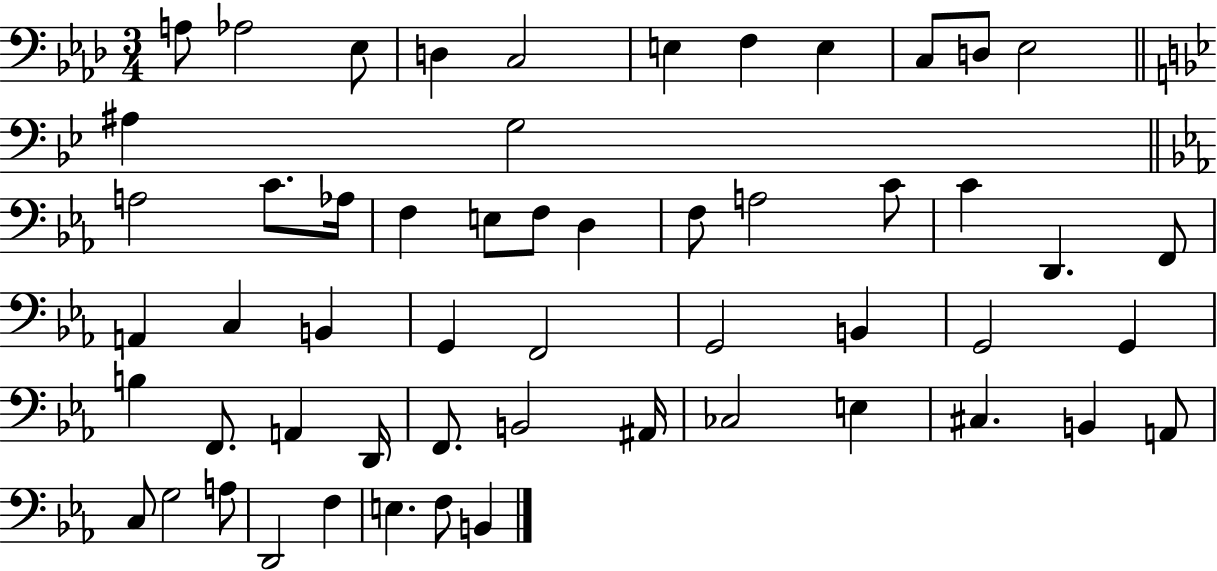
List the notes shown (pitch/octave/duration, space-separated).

A3/e Ab3/h Eb3/e D3/q C3/h E3/q F3/q E3/q C3/e D3/e Eb3/h A#3/q G3/h A3/h C4/e. Ab3/s F3/q E3/e F3/e D3/q F3/e A3/h C4/e C4/q D2/q. F2/e A2/q C3/q B2/q G2/q F2/h G2/h B2/q G2/h G2/q B3/q F2/e. A2/q D2/s F2/e. B2/h A#2/s Cb3/h E3/q C#3/q. B2/q A2/e C3/e G3/h A3/e D2/h F3/q E3/q. F3/e B2/q